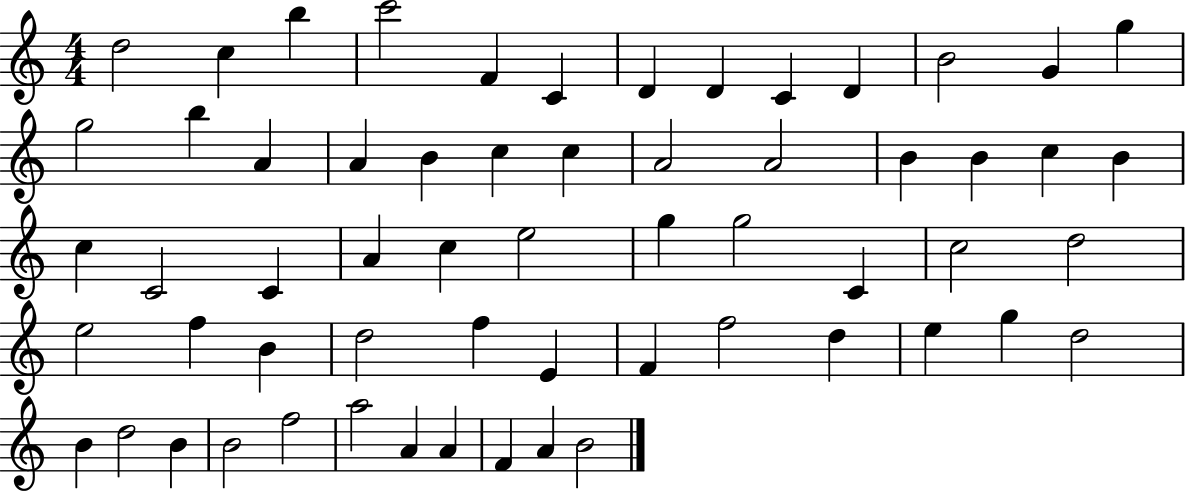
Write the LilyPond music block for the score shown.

{
  \clef treble
  \numericTimeSignature
  \time 4/4
  \key c \major
  d''2 c''4 b''4 | c'''2 f'4 c'4 | d'4 d'4 c'4 d'4 | b'2 g'4 g''4 | \break g''2 b''4 a'4 | a'4 b'4 c''4 c''4 | a'2 a'2 | b'4 b'4 c''4 b'4 | \break c''4 c'2 c'4 | a'4 c''4 e''2 | g''4 g''2 c'4 | c''2 d''2 | \break e''2 f''4 b'4 | d''2 f''4 e'4 | f'4 f''2 d''4 | e''4 g''4 d''2 | \break b'4 d''2 b'4 | b'2 f''2 | a''2 a'4 a'4 | f'4 a'4 b'2 | \break \bar "|."
}